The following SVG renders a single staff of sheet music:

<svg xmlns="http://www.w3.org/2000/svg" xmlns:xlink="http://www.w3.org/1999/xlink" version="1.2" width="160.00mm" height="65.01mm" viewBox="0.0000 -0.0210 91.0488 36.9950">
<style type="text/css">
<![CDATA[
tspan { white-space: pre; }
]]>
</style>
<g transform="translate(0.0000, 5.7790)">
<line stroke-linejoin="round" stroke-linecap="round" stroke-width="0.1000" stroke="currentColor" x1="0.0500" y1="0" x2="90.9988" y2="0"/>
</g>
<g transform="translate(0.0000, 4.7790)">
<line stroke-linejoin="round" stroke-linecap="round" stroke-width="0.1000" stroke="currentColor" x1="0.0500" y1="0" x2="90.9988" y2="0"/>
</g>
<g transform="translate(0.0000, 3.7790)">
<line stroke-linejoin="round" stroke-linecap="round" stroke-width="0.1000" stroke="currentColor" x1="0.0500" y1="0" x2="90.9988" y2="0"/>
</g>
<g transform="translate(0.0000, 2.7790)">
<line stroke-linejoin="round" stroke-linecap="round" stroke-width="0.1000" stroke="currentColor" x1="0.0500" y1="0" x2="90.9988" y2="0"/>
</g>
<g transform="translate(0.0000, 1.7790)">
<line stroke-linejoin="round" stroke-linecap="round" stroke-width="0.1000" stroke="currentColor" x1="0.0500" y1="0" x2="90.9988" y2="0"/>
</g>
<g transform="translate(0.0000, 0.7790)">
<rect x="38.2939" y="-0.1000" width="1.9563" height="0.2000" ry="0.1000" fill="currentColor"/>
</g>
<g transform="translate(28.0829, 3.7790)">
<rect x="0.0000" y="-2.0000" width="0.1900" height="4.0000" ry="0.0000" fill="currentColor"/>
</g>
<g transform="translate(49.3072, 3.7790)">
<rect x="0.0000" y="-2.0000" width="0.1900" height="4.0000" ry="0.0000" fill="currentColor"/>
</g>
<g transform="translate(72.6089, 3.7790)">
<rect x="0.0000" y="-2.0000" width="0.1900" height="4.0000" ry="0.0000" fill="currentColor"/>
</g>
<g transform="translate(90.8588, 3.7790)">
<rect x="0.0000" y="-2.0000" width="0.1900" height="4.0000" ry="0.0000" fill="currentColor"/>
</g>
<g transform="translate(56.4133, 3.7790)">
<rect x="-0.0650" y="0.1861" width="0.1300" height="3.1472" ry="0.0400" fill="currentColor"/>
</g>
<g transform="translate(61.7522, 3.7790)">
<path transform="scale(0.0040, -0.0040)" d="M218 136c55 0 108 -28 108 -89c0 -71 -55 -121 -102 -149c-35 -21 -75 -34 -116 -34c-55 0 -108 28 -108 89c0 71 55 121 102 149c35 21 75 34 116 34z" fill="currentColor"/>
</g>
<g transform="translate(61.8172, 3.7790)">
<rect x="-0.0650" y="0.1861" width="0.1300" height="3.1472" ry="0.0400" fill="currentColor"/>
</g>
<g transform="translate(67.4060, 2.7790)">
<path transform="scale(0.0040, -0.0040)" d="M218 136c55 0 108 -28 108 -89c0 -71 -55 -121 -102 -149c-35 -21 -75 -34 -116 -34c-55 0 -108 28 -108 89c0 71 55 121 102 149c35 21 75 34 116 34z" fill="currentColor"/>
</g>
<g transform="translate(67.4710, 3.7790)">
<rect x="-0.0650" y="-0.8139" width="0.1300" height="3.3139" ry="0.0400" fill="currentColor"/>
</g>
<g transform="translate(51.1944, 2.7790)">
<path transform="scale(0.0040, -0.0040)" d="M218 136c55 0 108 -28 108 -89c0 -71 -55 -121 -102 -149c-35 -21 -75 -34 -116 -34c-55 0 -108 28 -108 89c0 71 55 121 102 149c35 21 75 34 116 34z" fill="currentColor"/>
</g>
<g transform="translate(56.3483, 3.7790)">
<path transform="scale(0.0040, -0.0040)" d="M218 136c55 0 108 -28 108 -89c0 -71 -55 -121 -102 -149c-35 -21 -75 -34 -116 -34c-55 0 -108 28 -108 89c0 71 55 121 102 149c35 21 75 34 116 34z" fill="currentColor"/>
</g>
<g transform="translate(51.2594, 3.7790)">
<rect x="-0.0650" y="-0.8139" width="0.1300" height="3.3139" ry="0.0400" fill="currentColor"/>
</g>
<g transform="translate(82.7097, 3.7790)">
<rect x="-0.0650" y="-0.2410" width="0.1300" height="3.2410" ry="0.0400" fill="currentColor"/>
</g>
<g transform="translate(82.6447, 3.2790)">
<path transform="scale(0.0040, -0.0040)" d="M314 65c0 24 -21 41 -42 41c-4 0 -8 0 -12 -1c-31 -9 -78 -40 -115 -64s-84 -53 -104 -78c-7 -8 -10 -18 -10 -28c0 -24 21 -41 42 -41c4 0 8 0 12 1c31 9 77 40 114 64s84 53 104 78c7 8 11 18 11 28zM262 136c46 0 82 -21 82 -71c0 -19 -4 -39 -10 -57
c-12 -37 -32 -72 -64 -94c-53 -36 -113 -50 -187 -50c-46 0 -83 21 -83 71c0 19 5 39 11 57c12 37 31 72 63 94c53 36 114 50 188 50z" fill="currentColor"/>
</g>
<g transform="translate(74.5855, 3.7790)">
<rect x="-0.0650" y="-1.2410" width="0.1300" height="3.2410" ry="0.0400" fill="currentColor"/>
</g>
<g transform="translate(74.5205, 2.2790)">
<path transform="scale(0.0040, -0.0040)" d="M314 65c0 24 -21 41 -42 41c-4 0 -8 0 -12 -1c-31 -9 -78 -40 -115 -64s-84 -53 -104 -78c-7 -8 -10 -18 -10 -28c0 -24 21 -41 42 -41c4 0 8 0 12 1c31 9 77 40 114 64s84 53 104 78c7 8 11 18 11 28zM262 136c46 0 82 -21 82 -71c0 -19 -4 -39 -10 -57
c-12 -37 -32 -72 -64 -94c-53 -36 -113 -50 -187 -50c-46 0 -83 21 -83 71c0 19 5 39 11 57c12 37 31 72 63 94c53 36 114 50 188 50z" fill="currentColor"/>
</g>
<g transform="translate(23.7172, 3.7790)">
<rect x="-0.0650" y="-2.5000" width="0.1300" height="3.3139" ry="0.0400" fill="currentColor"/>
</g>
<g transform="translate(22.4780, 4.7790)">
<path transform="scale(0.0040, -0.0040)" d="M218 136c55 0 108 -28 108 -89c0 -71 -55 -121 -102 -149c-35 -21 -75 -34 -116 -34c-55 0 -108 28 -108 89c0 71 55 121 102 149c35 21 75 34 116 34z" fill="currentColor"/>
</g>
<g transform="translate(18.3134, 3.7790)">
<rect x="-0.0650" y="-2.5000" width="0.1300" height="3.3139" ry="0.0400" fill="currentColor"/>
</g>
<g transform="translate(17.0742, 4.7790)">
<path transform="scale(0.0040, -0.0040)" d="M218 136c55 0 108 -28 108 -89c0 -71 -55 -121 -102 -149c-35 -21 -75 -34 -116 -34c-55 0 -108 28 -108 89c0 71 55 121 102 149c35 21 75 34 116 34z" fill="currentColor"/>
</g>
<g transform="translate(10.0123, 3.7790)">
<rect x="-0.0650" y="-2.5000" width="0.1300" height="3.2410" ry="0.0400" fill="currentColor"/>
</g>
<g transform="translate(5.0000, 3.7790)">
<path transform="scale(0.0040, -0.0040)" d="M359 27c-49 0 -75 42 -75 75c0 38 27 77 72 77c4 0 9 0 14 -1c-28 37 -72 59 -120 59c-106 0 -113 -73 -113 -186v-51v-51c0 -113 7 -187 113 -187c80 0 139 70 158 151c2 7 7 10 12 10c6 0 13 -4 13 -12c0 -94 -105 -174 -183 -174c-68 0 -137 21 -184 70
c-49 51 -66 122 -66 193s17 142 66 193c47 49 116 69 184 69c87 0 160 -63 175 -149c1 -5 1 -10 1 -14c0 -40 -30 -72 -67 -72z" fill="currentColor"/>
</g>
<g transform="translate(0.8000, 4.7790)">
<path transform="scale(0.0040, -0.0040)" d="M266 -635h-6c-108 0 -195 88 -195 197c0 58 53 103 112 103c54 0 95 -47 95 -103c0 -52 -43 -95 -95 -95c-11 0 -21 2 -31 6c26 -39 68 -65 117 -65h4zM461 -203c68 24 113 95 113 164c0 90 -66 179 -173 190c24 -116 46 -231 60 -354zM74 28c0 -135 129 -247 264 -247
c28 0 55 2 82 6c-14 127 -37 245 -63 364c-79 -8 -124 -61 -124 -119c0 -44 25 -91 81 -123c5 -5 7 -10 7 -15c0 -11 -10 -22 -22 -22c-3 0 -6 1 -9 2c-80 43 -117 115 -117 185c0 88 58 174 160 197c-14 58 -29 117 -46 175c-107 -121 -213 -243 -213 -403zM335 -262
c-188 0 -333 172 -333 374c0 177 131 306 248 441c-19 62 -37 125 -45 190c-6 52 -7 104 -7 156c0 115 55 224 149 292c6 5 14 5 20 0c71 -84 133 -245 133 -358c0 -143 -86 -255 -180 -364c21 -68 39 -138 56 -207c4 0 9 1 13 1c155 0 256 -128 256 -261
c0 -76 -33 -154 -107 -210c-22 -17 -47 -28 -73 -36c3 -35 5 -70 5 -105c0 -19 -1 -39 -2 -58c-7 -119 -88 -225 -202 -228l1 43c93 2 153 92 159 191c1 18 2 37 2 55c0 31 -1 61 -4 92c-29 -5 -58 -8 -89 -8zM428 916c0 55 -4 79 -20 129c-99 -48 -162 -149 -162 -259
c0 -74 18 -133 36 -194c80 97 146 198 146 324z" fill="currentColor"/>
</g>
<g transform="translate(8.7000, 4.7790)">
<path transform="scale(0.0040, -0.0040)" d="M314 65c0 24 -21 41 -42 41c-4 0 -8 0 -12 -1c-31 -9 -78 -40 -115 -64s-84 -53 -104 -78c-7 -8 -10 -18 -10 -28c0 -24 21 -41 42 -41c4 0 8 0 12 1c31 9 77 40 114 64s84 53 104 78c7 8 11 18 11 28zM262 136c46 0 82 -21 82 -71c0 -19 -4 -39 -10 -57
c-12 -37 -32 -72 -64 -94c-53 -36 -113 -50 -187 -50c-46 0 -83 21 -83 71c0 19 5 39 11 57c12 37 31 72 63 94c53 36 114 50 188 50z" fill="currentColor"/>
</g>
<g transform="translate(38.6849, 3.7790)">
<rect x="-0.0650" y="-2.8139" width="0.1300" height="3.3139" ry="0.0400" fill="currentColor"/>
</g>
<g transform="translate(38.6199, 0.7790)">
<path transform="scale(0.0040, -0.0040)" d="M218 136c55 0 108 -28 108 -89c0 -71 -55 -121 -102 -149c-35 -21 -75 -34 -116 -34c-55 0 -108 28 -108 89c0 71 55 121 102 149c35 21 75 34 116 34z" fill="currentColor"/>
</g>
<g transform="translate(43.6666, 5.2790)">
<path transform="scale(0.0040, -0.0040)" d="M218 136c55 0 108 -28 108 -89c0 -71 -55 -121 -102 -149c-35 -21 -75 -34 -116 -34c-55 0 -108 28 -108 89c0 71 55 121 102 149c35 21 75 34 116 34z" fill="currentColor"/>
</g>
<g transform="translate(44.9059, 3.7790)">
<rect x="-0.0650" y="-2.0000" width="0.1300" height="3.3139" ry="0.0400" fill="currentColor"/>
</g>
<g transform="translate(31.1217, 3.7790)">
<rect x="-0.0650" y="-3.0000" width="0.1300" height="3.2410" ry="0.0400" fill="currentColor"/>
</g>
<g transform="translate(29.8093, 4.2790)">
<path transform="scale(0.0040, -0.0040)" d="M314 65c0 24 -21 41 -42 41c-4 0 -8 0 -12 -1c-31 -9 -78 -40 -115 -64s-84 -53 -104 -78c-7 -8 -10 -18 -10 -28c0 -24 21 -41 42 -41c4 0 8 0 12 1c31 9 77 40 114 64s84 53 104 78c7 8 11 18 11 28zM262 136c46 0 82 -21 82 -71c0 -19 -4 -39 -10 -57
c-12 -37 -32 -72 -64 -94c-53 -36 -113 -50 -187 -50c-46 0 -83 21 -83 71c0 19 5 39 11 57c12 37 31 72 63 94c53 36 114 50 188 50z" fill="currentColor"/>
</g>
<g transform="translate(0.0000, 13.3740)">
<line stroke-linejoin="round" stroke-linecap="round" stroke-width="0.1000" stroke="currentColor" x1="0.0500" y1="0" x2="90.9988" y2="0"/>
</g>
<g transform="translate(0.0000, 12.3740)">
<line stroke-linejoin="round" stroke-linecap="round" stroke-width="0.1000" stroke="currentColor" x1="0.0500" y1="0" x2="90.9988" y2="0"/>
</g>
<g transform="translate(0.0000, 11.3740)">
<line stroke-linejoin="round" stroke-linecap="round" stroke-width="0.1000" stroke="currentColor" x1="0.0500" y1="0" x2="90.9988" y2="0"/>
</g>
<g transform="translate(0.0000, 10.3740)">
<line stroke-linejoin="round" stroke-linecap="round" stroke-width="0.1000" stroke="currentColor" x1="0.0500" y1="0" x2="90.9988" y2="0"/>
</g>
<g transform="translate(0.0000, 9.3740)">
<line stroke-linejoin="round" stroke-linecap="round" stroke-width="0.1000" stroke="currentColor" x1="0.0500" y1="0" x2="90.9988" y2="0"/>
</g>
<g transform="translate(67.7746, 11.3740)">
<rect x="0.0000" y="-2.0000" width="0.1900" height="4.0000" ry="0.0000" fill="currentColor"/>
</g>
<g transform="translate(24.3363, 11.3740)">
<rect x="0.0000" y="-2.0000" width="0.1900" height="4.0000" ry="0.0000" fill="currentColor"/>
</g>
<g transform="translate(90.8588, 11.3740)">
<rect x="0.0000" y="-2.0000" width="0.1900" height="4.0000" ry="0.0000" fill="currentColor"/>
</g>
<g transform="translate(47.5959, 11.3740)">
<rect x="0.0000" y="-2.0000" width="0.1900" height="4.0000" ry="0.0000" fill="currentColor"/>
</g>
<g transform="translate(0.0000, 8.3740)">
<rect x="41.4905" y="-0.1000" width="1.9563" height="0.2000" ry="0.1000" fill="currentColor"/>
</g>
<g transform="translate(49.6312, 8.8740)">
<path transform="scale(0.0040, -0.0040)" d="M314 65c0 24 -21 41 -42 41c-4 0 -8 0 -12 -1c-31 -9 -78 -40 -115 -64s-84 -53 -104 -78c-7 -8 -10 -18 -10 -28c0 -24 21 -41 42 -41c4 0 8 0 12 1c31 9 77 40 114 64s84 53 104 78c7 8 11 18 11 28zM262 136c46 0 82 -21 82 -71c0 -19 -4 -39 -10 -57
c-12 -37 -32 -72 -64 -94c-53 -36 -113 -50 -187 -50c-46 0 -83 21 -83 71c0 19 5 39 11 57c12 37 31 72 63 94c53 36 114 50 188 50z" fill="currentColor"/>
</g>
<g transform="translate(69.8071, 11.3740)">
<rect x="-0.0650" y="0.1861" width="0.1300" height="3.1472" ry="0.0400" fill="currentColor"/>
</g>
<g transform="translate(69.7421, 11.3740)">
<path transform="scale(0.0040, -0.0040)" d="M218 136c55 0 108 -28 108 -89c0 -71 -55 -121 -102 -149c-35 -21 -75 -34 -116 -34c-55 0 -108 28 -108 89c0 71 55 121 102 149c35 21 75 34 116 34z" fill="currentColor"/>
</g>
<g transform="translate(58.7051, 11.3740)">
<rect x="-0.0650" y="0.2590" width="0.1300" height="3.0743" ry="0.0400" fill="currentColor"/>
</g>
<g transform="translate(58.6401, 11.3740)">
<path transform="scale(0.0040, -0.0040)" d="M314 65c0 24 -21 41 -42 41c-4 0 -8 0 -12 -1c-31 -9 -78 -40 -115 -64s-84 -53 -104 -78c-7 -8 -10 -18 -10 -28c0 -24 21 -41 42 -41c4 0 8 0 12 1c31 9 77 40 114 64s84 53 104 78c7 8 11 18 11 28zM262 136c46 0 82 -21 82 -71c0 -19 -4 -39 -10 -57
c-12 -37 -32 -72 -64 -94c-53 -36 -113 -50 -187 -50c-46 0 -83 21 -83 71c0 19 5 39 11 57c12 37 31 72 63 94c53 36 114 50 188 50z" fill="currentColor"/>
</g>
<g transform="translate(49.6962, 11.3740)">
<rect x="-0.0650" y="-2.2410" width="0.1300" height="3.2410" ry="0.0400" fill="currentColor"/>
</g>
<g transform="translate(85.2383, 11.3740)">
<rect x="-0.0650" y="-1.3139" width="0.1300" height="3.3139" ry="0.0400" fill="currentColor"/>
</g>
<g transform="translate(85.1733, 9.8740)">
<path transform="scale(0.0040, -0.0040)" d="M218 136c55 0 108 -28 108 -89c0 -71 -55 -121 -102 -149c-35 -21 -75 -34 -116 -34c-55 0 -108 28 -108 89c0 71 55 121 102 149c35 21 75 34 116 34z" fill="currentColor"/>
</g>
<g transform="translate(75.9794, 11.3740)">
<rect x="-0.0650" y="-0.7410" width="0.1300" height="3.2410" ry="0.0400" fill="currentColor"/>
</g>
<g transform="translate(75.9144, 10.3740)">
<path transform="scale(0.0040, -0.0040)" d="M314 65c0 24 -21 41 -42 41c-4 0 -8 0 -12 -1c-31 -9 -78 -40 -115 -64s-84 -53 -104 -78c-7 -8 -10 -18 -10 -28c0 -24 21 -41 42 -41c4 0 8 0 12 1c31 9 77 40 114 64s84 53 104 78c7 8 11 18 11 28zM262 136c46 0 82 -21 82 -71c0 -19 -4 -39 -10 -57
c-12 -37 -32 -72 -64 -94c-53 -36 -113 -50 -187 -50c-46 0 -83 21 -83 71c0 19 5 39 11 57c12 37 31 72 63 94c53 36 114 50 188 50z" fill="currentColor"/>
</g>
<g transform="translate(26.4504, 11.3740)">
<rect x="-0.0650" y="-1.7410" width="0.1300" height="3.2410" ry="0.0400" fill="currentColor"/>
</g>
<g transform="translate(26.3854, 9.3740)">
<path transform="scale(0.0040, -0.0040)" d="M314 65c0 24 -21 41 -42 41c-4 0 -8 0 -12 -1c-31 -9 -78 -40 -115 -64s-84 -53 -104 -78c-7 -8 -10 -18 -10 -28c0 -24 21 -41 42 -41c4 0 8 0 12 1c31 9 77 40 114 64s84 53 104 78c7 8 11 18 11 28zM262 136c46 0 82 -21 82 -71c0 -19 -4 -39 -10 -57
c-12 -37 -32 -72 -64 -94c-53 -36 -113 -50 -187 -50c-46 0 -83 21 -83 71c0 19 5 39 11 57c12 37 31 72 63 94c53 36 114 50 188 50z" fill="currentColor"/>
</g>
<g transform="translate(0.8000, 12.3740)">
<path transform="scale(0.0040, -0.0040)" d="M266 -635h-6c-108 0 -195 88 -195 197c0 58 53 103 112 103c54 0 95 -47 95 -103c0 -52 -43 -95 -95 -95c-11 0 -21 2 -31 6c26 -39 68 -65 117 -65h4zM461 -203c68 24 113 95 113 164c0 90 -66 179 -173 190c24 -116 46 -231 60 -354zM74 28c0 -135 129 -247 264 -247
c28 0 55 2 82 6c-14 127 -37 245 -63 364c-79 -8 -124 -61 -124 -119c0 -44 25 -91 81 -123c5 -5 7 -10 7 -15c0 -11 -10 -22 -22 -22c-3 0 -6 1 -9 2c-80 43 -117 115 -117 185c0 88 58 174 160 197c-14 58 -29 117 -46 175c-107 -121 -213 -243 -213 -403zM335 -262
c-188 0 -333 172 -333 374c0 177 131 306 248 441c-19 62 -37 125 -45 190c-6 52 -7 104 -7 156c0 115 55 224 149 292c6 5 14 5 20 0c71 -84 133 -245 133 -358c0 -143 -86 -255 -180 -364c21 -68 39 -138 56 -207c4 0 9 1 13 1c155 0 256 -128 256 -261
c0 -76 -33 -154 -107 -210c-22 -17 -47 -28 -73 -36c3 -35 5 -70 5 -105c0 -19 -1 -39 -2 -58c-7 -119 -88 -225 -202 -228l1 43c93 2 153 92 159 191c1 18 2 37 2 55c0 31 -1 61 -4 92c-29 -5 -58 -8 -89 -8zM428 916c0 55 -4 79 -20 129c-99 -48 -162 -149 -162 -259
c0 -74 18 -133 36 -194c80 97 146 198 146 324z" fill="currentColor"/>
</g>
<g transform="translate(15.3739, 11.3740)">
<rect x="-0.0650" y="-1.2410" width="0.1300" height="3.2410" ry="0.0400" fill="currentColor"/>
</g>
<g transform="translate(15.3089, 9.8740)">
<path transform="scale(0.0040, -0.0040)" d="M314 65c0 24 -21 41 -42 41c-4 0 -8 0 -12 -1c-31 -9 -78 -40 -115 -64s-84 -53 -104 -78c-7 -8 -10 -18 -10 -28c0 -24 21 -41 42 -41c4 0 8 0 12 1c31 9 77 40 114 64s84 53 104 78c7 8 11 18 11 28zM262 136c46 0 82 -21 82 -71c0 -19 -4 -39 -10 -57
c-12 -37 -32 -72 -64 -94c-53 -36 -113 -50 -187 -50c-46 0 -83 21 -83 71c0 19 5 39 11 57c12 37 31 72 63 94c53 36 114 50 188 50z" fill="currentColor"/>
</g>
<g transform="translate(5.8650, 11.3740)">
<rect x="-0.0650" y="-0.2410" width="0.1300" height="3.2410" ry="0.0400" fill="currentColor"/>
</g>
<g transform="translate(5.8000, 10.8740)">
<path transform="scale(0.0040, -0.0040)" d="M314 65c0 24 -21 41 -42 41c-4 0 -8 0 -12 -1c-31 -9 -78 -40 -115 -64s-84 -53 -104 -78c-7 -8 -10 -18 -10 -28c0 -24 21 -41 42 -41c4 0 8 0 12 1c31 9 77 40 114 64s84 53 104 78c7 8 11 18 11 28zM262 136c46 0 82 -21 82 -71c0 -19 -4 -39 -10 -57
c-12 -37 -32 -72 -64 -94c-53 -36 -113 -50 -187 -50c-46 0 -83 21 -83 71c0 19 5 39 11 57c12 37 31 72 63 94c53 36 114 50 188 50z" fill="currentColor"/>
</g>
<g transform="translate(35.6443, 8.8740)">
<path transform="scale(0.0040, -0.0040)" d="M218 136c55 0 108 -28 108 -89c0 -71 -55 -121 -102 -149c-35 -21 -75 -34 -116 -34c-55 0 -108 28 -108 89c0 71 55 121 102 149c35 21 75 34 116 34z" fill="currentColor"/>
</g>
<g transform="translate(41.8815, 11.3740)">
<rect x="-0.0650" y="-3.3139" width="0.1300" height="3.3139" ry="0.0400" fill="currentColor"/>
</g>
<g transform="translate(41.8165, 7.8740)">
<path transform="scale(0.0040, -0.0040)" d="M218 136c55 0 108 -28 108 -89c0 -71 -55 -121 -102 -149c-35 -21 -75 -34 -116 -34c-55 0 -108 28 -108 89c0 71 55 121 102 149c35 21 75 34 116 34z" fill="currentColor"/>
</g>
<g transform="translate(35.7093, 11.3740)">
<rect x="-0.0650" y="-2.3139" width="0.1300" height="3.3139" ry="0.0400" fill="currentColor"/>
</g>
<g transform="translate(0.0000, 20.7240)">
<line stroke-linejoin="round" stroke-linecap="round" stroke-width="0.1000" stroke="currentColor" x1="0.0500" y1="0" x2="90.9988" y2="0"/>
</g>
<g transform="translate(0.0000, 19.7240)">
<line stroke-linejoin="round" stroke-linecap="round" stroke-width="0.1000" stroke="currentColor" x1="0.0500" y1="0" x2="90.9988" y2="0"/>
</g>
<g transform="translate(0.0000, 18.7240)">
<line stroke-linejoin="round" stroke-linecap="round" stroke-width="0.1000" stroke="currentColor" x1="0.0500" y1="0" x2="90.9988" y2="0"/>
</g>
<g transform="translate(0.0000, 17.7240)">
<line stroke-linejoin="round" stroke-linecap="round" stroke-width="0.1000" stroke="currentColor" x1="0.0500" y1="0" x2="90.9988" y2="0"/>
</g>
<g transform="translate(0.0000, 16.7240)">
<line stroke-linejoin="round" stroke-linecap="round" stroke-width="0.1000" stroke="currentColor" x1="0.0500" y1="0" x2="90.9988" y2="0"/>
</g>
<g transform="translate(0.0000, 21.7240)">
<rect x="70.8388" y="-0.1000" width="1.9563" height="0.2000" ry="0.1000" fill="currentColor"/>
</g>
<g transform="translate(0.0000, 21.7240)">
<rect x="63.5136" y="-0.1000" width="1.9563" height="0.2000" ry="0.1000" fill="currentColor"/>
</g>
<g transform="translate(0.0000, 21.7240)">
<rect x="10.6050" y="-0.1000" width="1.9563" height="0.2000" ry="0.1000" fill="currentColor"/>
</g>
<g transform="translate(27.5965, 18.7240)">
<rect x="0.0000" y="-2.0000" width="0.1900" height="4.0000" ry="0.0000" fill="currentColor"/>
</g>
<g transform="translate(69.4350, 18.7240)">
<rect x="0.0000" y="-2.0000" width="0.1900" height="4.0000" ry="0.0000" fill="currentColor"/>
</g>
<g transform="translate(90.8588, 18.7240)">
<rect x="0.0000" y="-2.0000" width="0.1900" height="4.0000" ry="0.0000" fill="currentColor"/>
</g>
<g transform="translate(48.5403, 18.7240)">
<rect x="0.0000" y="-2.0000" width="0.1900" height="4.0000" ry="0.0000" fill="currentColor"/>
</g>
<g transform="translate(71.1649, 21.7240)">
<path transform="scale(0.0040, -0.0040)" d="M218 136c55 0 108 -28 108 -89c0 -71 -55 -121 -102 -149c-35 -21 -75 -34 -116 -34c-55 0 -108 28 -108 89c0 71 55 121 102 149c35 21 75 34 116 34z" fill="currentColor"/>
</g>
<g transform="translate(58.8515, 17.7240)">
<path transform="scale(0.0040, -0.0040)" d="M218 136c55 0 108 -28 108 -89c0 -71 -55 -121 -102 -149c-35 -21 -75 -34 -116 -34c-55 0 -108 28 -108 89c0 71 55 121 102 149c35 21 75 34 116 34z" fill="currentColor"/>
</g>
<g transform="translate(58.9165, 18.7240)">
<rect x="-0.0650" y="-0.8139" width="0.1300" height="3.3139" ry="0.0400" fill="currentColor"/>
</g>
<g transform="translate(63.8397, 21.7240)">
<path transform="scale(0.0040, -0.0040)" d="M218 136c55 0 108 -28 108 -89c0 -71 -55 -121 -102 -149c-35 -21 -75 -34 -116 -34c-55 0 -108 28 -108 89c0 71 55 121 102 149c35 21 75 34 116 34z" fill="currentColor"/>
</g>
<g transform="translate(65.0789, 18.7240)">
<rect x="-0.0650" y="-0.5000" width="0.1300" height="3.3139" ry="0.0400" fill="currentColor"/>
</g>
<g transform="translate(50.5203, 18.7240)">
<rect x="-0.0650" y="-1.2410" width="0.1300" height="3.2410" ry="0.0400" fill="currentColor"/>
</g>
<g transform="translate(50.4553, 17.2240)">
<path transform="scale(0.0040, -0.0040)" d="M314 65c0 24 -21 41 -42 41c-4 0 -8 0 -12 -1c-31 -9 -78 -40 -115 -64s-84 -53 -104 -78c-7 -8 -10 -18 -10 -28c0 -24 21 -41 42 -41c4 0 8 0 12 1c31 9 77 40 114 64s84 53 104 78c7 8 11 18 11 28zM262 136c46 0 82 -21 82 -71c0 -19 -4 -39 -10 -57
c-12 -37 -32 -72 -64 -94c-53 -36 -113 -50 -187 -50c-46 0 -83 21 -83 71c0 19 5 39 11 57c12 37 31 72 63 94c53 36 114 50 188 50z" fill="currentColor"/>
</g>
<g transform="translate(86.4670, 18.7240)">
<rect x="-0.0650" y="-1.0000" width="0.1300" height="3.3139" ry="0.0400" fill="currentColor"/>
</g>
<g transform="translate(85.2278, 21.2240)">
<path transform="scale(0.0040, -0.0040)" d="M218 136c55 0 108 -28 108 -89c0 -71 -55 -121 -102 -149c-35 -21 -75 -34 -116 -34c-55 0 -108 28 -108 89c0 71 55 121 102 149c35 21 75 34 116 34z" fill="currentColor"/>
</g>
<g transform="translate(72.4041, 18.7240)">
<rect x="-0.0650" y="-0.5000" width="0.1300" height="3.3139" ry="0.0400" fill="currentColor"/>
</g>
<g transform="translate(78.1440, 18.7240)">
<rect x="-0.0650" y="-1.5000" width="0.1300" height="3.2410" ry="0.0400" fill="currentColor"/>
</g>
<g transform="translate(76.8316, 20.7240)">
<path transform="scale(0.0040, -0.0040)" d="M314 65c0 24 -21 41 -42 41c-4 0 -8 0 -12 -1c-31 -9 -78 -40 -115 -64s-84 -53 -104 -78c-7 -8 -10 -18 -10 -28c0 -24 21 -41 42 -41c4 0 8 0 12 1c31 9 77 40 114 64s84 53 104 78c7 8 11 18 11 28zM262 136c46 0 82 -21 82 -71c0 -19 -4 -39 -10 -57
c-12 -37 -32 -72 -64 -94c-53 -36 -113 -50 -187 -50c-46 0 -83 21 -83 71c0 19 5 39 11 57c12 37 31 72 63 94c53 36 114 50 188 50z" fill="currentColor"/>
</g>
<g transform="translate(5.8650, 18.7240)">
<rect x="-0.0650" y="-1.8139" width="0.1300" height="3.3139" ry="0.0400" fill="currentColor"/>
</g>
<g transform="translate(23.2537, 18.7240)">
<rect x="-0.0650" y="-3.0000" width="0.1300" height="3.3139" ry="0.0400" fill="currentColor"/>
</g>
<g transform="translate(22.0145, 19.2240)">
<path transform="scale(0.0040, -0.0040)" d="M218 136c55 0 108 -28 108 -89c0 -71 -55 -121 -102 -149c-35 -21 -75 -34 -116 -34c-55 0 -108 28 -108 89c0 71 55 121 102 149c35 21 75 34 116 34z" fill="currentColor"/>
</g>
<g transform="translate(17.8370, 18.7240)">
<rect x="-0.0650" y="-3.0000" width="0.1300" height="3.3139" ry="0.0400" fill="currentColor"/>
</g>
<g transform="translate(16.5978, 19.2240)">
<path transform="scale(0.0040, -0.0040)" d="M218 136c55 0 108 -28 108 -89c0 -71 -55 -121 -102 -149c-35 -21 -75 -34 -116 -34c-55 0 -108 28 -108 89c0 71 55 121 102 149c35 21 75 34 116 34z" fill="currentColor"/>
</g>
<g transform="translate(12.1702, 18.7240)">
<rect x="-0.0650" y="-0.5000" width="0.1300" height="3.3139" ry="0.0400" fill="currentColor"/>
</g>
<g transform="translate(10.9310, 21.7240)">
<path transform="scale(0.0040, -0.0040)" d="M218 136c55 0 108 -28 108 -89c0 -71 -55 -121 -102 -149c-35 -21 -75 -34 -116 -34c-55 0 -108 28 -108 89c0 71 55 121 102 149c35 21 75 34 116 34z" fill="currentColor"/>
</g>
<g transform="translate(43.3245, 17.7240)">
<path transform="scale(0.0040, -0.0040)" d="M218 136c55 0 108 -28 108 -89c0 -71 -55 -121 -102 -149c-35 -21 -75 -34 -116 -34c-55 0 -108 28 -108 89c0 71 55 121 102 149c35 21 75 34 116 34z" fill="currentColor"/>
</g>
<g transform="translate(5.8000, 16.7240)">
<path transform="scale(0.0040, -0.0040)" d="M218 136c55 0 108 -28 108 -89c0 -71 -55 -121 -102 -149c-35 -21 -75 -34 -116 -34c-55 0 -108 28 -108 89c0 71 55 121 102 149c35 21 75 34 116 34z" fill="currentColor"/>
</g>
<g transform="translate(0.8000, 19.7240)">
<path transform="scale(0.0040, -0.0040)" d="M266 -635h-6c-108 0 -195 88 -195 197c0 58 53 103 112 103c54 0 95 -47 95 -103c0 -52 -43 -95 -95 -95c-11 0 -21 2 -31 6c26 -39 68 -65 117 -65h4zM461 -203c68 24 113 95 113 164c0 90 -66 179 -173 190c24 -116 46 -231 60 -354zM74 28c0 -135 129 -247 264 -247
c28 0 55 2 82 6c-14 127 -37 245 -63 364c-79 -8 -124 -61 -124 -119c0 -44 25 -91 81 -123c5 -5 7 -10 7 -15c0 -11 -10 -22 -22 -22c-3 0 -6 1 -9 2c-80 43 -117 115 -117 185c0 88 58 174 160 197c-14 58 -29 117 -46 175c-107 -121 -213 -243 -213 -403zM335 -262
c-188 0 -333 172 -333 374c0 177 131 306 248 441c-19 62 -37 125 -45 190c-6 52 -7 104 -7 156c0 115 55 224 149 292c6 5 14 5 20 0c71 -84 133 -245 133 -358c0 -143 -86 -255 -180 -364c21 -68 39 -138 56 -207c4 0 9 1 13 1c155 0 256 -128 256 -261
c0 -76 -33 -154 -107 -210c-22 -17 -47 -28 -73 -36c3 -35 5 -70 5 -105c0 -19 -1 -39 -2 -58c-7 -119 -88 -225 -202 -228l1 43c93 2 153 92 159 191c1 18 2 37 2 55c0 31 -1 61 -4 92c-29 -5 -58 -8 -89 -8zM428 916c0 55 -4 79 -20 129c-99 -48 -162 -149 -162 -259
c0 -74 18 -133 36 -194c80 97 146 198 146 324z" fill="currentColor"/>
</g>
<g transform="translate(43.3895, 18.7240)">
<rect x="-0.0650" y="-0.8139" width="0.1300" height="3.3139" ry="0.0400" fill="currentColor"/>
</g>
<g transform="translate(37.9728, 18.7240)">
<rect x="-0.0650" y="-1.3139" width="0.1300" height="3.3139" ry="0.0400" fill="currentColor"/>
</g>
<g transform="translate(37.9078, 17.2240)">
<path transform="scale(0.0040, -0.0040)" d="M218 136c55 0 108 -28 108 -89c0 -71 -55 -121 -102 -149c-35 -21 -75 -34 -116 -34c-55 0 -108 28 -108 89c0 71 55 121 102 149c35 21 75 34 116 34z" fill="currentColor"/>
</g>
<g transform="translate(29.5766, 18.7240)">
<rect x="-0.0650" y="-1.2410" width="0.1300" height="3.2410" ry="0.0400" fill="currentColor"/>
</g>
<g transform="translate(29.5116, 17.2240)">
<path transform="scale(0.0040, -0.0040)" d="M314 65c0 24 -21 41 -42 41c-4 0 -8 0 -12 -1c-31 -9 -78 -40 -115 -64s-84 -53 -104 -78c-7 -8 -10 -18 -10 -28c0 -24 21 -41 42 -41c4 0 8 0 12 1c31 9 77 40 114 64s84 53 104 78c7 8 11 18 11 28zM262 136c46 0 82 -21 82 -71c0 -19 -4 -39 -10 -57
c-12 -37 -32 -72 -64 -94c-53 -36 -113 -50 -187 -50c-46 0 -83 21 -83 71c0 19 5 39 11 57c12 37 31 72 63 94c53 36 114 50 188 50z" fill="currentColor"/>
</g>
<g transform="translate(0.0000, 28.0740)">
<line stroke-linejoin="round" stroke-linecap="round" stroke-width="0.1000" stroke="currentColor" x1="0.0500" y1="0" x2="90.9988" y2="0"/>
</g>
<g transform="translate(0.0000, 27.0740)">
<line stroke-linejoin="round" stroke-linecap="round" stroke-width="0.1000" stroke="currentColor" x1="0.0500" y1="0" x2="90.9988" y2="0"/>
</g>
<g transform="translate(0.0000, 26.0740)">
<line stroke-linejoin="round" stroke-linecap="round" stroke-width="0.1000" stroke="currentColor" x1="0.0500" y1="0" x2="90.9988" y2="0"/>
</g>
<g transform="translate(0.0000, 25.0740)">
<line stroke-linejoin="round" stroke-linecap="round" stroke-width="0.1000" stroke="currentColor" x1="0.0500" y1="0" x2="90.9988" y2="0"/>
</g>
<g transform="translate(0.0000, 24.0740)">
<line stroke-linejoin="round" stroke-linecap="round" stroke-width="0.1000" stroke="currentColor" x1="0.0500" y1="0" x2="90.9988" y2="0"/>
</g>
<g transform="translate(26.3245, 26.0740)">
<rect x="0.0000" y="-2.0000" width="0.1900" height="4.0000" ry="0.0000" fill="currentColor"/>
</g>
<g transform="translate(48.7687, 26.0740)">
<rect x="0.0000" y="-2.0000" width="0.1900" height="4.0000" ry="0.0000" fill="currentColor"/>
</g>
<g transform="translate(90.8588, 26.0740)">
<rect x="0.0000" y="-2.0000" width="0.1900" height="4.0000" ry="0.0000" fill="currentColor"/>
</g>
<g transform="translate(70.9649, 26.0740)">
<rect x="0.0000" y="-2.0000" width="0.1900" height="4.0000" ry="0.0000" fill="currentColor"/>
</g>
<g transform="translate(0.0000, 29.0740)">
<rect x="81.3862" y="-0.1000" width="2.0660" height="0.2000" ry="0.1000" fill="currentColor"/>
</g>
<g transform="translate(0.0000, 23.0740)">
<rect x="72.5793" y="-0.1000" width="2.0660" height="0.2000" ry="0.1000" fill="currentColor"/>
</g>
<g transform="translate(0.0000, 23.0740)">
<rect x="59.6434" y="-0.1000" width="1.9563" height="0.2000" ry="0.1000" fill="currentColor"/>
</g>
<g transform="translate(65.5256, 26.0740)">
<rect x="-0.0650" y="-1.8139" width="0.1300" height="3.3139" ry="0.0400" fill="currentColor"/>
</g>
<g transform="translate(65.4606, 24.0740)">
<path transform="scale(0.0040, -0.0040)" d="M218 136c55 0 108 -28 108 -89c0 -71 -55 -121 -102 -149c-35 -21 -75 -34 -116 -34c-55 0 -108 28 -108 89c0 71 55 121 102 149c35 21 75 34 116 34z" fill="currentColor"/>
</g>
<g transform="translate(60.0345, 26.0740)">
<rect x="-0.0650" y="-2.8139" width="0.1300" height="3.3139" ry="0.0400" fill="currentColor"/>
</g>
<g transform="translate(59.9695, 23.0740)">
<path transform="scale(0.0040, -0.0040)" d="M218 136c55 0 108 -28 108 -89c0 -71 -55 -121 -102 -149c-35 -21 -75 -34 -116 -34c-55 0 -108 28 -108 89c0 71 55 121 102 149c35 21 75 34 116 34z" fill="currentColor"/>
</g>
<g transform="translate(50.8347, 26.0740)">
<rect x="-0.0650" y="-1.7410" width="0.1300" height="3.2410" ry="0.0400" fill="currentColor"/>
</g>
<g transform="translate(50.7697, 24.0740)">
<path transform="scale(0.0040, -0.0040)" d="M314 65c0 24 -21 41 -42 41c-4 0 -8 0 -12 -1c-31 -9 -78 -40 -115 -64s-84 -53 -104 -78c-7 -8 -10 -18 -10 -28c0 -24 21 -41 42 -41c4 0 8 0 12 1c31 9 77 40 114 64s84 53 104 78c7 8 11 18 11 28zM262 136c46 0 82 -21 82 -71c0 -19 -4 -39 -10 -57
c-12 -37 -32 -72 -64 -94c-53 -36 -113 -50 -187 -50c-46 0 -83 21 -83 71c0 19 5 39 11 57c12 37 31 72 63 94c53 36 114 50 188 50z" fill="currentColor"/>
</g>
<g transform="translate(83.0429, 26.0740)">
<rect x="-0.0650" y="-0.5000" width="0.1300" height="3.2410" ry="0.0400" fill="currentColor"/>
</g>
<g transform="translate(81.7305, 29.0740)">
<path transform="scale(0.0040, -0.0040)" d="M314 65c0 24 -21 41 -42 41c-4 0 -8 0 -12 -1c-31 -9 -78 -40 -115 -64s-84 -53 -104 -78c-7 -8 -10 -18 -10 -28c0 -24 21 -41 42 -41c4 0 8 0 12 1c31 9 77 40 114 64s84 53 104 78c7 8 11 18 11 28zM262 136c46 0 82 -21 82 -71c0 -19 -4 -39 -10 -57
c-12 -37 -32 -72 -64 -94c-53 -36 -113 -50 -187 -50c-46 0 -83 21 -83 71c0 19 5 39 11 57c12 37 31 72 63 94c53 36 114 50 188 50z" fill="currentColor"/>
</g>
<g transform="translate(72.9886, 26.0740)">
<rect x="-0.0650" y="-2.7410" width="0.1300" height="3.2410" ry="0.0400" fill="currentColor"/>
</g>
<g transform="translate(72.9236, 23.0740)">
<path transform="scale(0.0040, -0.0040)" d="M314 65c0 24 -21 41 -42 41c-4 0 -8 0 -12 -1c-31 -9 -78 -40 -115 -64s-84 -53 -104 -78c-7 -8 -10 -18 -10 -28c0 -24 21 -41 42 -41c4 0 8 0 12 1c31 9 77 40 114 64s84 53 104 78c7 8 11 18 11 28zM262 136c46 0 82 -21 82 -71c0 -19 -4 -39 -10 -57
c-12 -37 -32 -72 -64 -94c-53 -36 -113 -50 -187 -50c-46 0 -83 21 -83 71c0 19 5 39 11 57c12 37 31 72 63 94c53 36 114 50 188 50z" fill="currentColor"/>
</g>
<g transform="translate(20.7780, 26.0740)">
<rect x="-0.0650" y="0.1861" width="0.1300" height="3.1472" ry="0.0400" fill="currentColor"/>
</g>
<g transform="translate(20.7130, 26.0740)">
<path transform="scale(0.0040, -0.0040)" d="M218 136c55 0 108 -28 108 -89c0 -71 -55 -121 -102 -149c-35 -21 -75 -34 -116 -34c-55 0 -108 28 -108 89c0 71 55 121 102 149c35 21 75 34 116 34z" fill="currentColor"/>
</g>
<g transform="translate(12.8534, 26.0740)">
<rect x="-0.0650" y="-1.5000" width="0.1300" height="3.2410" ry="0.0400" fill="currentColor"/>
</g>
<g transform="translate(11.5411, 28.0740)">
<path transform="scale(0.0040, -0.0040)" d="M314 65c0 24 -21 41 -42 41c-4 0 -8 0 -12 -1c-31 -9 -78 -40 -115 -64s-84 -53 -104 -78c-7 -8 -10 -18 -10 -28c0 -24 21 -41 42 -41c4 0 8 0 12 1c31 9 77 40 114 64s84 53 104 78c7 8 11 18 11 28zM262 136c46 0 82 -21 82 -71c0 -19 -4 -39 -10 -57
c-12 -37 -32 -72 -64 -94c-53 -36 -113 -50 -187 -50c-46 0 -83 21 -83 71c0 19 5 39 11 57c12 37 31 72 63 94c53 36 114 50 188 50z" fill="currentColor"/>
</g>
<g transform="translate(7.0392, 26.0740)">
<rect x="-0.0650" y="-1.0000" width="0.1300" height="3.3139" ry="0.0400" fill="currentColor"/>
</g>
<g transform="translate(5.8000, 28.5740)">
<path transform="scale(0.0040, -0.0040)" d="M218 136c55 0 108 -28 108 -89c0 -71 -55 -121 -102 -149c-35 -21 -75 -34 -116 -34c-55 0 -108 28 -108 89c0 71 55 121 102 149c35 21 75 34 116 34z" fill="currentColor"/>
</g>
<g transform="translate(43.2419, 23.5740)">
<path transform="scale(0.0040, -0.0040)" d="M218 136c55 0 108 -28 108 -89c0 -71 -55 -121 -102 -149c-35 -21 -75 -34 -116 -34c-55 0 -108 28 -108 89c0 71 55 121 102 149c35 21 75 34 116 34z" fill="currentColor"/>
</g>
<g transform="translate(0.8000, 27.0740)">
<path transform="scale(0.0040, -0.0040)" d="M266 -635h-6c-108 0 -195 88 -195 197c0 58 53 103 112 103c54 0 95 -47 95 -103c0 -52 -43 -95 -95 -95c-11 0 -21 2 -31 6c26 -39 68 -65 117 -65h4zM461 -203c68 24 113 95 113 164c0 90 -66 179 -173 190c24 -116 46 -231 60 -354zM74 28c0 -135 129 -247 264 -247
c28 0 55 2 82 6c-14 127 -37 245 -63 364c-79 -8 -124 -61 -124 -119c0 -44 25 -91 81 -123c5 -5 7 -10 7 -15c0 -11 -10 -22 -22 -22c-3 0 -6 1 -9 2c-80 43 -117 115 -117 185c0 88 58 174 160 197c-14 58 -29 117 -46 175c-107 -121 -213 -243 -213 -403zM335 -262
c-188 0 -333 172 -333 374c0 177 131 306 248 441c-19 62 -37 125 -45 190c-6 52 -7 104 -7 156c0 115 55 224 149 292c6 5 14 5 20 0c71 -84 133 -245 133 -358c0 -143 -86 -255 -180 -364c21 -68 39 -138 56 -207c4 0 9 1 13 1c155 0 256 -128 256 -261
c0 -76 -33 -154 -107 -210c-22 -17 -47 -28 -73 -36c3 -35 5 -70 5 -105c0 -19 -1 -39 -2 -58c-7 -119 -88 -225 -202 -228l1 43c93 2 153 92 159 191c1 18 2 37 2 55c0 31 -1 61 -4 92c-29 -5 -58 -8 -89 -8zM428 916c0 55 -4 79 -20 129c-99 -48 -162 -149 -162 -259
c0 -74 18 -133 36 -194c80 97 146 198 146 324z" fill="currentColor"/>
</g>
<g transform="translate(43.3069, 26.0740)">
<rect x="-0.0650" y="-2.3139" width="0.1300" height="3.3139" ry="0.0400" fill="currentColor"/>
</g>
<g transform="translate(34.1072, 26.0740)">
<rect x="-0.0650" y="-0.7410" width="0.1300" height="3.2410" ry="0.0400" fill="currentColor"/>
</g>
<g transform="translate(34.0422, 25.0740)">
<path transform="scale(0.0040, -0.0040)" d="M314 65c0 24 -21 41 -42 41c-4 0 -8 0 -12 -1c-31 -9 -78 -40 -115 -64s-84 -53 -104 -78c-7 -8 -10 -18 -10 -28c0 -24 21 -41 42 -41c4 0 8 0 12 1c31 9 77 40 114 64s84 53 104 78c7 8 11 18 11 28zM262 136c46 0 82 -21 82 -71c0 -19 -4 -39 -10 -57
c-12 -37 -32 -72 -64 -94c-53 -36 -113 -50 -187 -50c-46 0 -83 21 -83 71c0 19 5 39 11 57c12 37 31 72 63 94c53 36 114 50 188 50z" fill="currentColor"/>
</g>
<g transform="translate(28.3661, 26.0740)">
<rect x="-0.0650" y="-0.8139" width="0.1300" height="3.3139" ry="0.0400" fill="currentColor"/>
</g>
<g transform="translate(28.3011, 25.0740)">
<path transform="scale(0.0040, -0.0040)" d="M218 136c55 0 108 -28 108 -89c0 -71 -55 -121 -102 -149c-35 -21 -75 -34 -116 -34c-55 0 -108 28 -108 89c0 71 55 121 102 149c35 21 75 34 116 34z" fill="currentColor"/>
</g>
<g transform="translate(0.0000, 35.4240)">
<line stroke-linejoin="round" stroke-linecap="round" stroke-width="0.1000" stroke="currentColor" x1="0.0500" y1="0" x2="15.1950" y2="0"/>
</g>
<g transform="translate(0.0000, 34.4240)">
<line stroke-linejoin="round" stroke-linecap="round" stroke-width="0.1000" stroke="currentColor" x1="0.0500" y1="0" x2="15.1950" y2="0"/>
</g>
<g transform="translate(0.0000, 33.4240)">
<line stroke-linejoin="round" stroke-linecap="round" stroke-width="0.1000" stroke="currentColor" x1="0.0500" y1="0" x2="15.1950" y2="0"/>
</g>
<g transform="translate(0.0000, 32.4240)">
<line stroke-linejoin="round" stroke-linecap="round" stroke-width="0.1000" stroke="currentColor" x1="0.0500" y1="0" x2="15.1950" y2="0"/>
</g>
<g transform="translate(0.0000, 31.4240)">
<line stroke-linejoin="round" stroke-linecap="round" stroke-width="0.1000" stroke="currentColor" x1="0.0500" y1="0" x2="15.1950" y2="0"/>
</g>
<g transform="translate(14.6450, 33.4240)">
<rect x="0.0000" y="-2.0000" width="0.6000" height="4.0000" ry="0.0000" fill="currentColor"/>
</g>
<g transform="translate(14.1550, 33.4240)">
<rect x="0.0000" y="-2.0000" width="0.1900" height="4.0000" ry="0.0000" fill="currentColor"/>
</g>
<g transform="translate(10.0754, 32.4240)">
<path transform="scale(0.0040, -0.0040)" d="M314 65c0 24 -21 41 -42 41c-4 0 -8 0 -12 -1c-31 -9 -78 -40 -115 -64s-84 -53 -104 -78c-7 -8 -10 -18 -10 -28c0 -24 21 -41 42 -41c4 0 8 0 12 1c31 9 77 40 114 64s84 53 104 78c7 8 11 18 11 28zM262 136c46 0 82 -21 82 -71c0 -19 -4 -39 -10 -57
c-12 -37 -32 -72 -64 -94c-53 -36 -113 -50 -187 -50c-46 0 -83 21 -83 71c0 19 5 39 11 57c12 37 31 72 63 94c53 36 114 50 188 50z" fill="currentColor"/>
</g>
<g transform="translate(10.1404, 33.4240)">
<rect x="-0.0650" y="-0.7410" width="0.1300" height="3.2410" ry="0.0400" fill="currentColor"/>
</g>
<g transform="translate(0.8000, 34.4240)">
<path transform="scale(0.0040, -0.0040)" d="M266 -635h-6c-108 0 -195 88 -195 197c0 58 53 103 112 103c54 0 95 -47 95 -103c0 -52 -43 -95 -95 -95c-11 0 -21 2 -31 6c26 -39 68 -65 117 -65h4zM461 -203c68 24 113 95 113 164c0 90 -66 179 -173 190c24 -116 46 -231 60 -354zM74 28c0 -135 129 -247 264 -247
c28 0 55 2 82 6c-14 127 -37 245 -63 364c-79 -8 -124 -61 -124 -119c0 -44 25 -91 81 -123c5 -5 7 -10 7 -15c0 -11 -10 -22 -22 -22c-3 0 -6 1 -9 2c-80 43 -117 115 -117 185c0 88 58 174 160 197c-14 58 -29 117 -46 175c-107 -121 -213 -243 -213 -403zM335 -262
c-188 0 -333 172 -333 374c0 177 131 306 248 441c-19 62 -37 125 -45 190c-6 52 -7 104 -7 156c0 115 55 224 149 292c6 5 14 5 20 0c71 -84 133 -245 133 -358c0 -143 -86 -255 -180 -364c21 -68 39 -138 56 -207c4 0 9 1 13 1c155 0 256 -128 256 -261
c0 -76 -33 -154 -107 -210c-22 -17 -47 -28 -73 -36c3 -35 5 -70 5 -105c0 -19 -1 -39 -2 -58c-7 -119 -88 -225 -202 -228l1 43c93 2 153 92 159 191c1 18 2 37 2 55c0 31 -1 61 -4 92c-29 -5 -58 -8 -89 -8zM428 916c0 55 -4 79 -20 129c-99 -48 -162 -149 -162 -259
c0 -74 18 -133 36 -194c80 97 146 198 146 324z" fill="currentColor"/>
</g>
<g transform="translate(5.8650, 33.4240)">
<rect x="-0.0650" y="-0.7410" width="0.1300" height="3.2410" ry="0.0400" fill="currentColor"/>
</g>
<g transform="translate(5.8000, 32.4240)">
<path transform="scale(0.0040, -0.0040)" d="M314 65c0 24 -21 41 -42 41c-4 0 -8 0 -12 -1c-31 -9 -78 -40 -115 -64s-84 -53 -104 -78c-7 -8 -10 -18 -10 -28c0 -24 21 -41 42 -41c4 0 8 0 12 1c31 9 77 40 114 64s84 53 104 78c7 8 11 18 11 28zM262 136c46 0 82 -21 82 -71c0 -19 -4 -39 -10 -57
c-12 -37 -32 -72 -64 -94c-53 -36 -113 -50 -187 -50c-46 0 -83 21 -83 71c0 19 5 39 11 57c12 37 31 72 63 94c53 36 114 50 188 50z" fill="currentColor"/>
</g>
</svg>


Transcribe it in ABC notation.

X:1
T:
M:C
L:1/8
K:C
G4 G2 G2 | A4 a2 F2 | d2 B2 B2 d2 | e4 c4 |
c4 e4 | f4 g2 b2 | g4 B4 | B2 d4 e2 |
f2 C2 A2 A2 | e4 e2 d2 | e4 d2 C2 | C2 E4 D2 |
D2 E4 B2 | d2 d4 g2 | f4 a2 f2 | a4 C4 |
d4 d4 |]